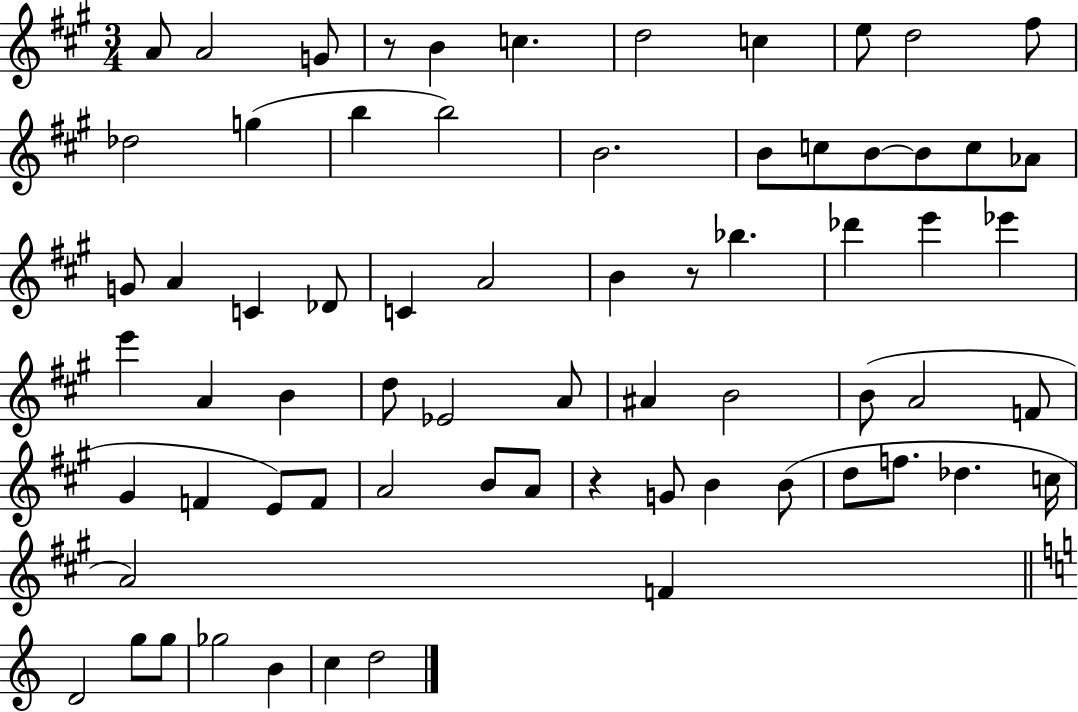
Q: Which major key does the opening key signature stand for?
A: A major